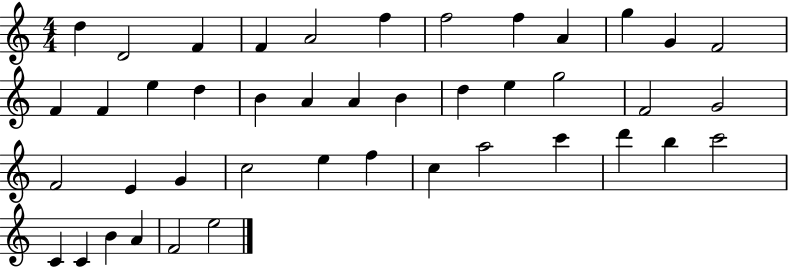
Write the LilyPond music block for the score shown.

{
  \clef treble
  \numericTimeSignature
  \time 4/4
  \key c \major
  d''4 d'2 f'4 | f'4 a'2 f''4 | f''2 f''4 a'4 | g''4 g'4 f'2 | \break f'4 f'4 e''4 d''4 | b'4 a'4 a'4 b'4 | d''4 e''4 g''2 | f'2 g'2 | \break f'2 e'4 g'4 | c''2 e''4 f''4 | c''4 a''2 c'''4 | d'''4 b''4 c'''2 | \break c'4 c'4 b'4 a'4 | f'2 e''2 | \bar "|."
}